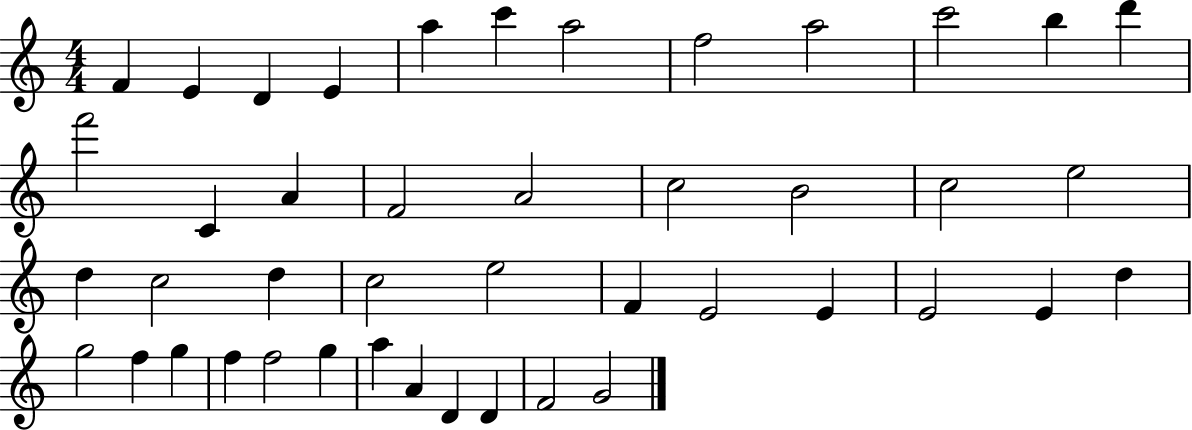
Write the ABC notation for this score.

X:1
T:
M:4/4
L:1/8
K:C
F2 E2 D2 E2 | a2 c'2 a4 | f4 a4 | c'4 b2 d'2 |
f'4 C2 A2 | F4 A4 | c4 B4 | c4 e4 |
d2 c4 d2 | c4 e4 | F2 E4 E2 | E4 E2 d2 |
g4 f2 g2 | f2 f4 g2 | a2 A2 D2 D2 | F4 G4 |]